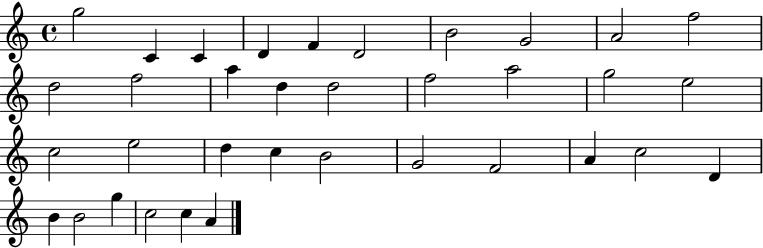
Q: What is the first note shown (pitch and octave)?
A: G5